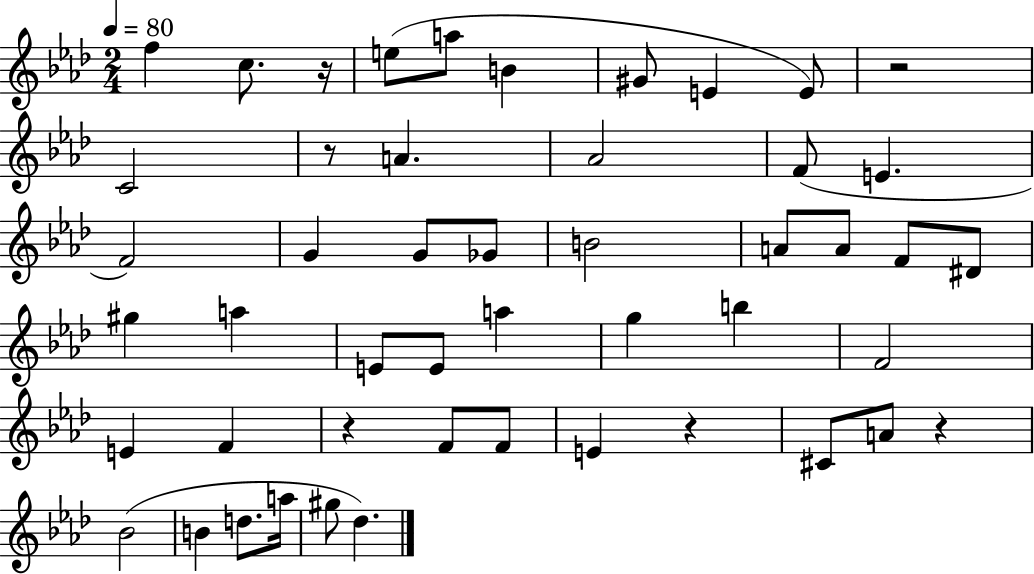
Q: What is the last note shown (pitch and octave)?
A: Db5